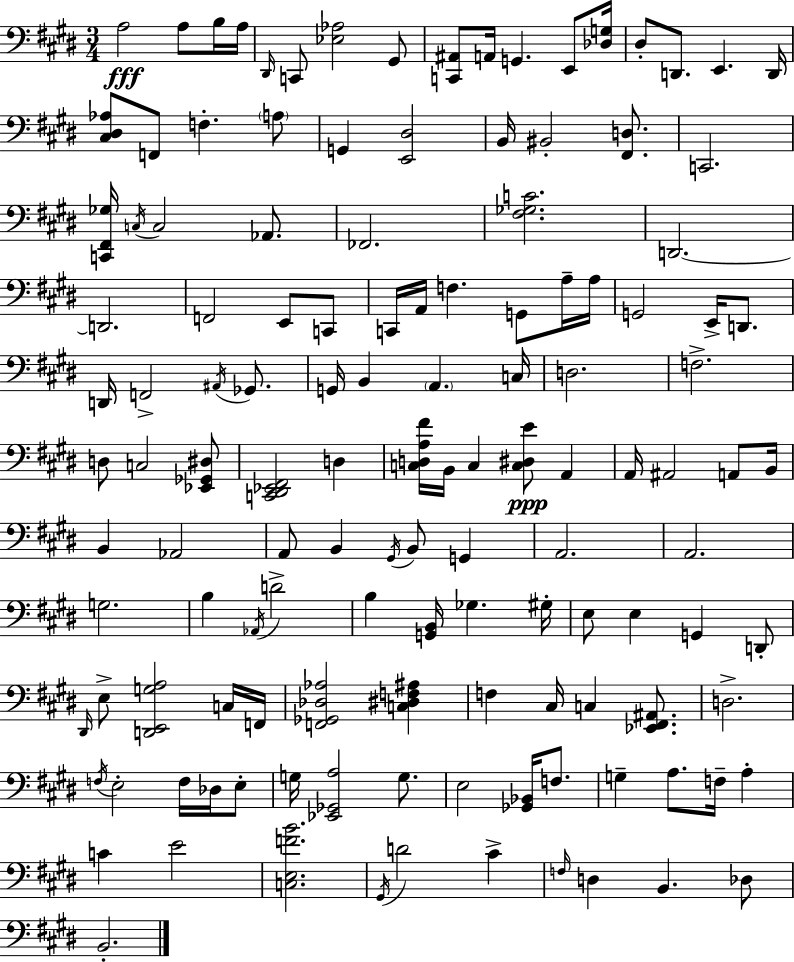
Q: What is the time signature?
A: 3/4